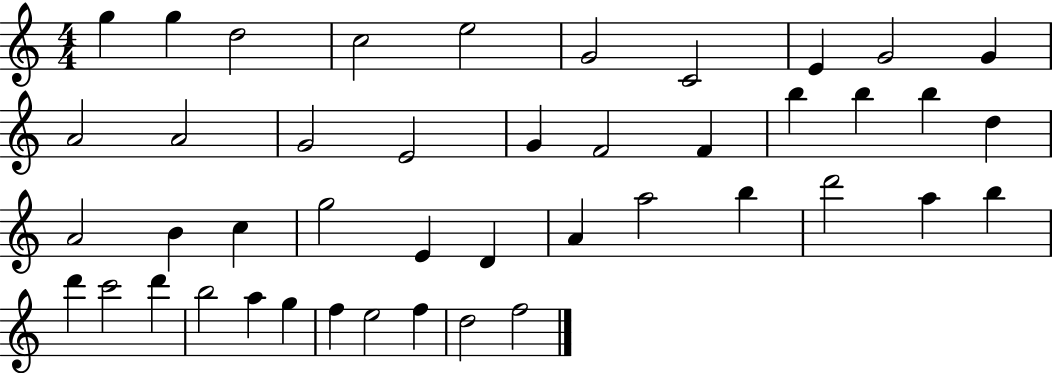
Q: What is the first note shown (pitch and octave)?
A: G5